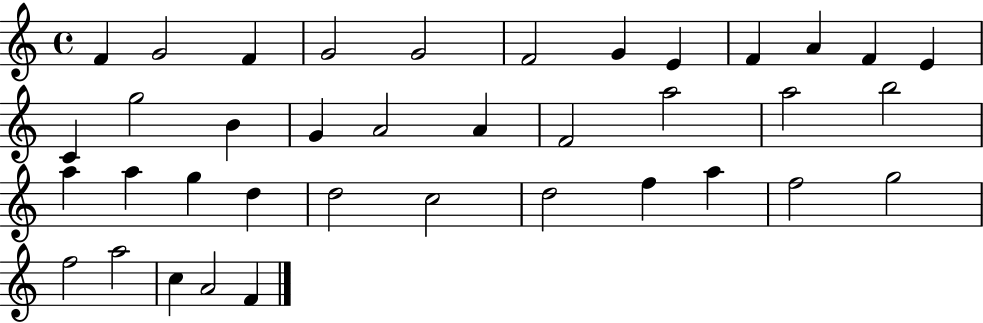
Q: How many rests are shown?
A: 0